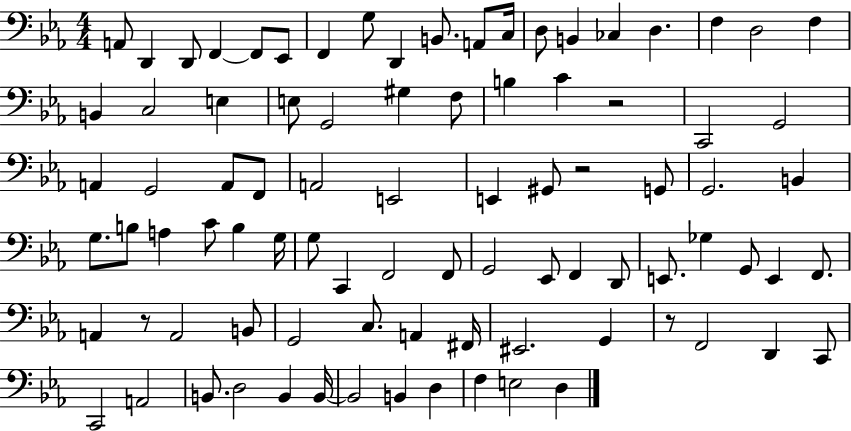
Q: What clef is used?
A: bass